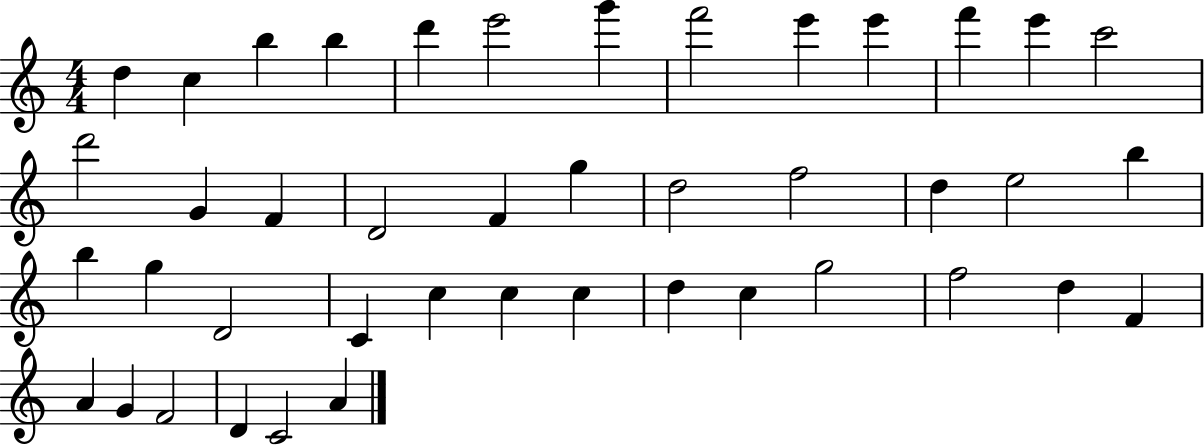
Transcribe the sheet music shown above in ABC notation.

X:1
T:
M:4/4
L:1/8
K:C
d2 c2 b2 b2 | d'2 e'4 g'2 | f'4 e'2 e'2 | f'2 e'2 c'4 |
d'4 G2 F2 | D4 F2 g2 | d4 f4 | d2 e4 b2 |
b2 g2 D4 | C2 c2 c2 c2 | d2 c2 g4 | f4 d2 F2 |
A2 G2 F4 | D2 C4 A2 |]